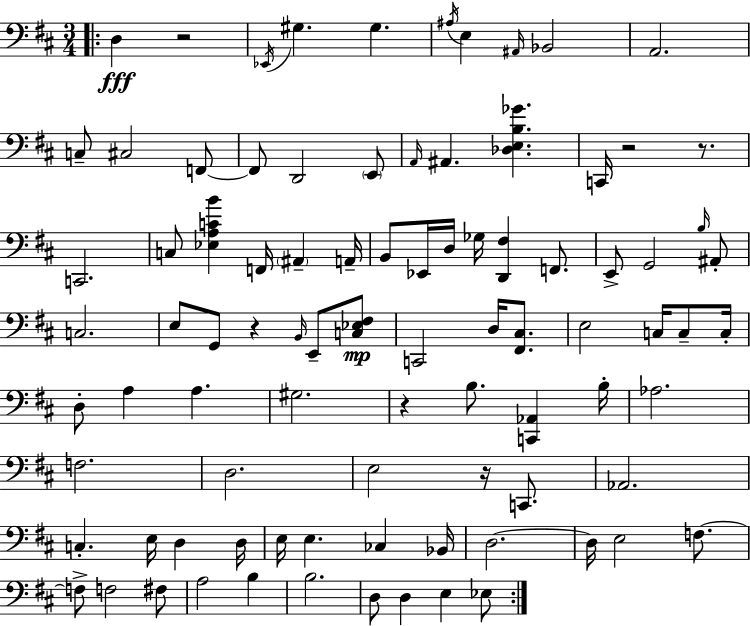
X:1
T:
M:3/4
L:1/8
K:D clef=bass
|: !fff!D,2 z4 | {/_E,,/2} ^G,3 ^G,3 | {/^A,/2} E,2 {^A,,/2} _B,,4 | A,,6 |
!tenuto!=C, ^C,4 =F,,- | =F,, D,,4 E,, | {A,,/2} ^A,,3 [_D,E,B,_G]3 | =C,,/2 z4 z3/2 |
=C,,6 | =C, [_E,A,=CB]2 =F,,/2 !tenuto!^A,,2 !tenuto!=A,,/2 | B,, _E,,/2 D,/2 _G,/2 [D,,F,]2 =F,,3/2 | !accent!E,, G,,4 {B,/2} .^A,, |
=C,6 | E, G,, z2 {B,,/2} !tenuto!E,, !mp![=C,_E,F,] | =C,,4 D,/2 [F,,^C,]3/2 | E,4 =C,/2 !tenuto!=C, .=C,/2 |
.D, A,2 A,3 | ^G,6 | z2 B,3/2 [=C,,_A,,]2 .B,/2 | _A,6 |
=F,6 | D,6 | E,4 z/2 =C,,3/2 | _A,,6 |
.=C,3 E,/2 D,2 D,/2 | E,/2 E,3 _C,2 _B,,/2 | D,6- | D,/2 E,4 =F,3/2- |
!accent!=F, =F,4 ^F, | A,4 B,2 | B,6 | D, D,2 E,2 _E, :|